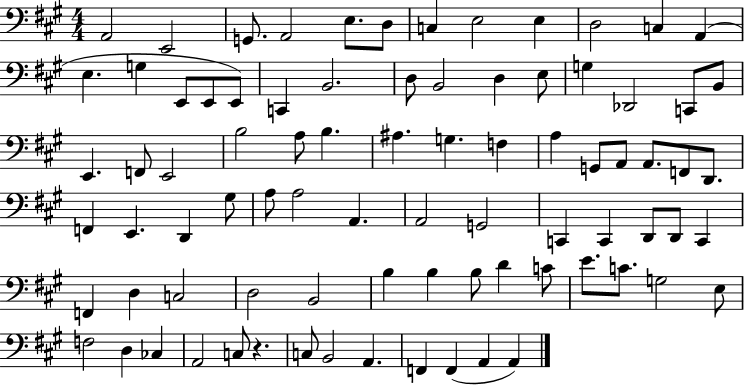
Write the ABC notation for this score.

X:1
T:
M:4/4
L:1/8
K:A clef=bass
A,,4 E,,4 | =G,,3/2 A,,4 E,3/2 D, | =C,2 E,4 E,2 | D,4 =C,2 (A,,2 |
E,3 =G,2 E,, E,, E,,) | =C,,2 B,,6 | D, B,,4 D,2 E, | =G,2 _D,,4 =C,, B,, |
E,,3 =F,, E,,4 | B,4 A, B,3 | ^A,3 =G,3 =F,2 | A,2 =G,, A,, A,,3/2 =F,, D,,3/2 |
=F,,2 E,,3 D,,2 G, | A, A,4 A,,3 | A,,4 =G,,4 | =C,,2 =C,,2 D,, D,, =C,,2 |
=F,,2 D,2 =C,4 | D,4 B,,4 | B,2 B,2 B, D2 =C | E3/2 =C3/2 =G,4 E, |
=F,4 D,2 _C,2 | A,,4 =C, z3 | =C, B,,4 A,,3 | =F,,2 (=F,,2 A,,2 A,,2) |]